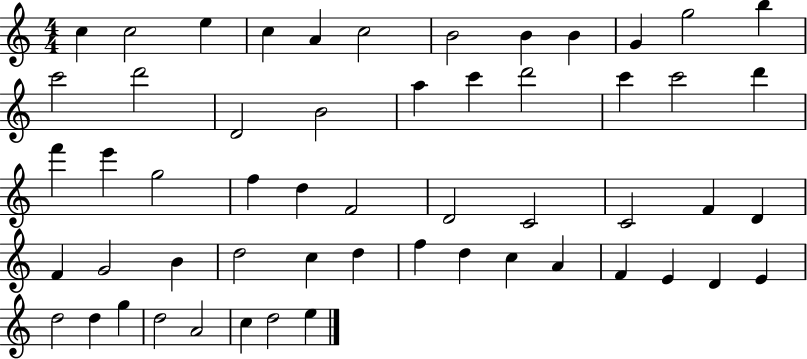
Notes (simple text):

C5/q C5/h E5/q C5/q A4/q C5/h B4/h B4/q B4/q G4/q G5/h B5/q C6/h D6/h D4/h B4/h A5/q C6/q D6/h C6/q C6/h D6/q F6/q E6/q G5/h F5/q D5/q F4/h D4/h C4/h C4/h F4/q D4/q F4/q G4/h B4/q D5/h C5/q D5/q F5/q D5/q C5/q A4/q F4/q E4/q D4/q E4/q D5/h D5/q G5/q D5/h A4/h C5/q D5/h E5/q